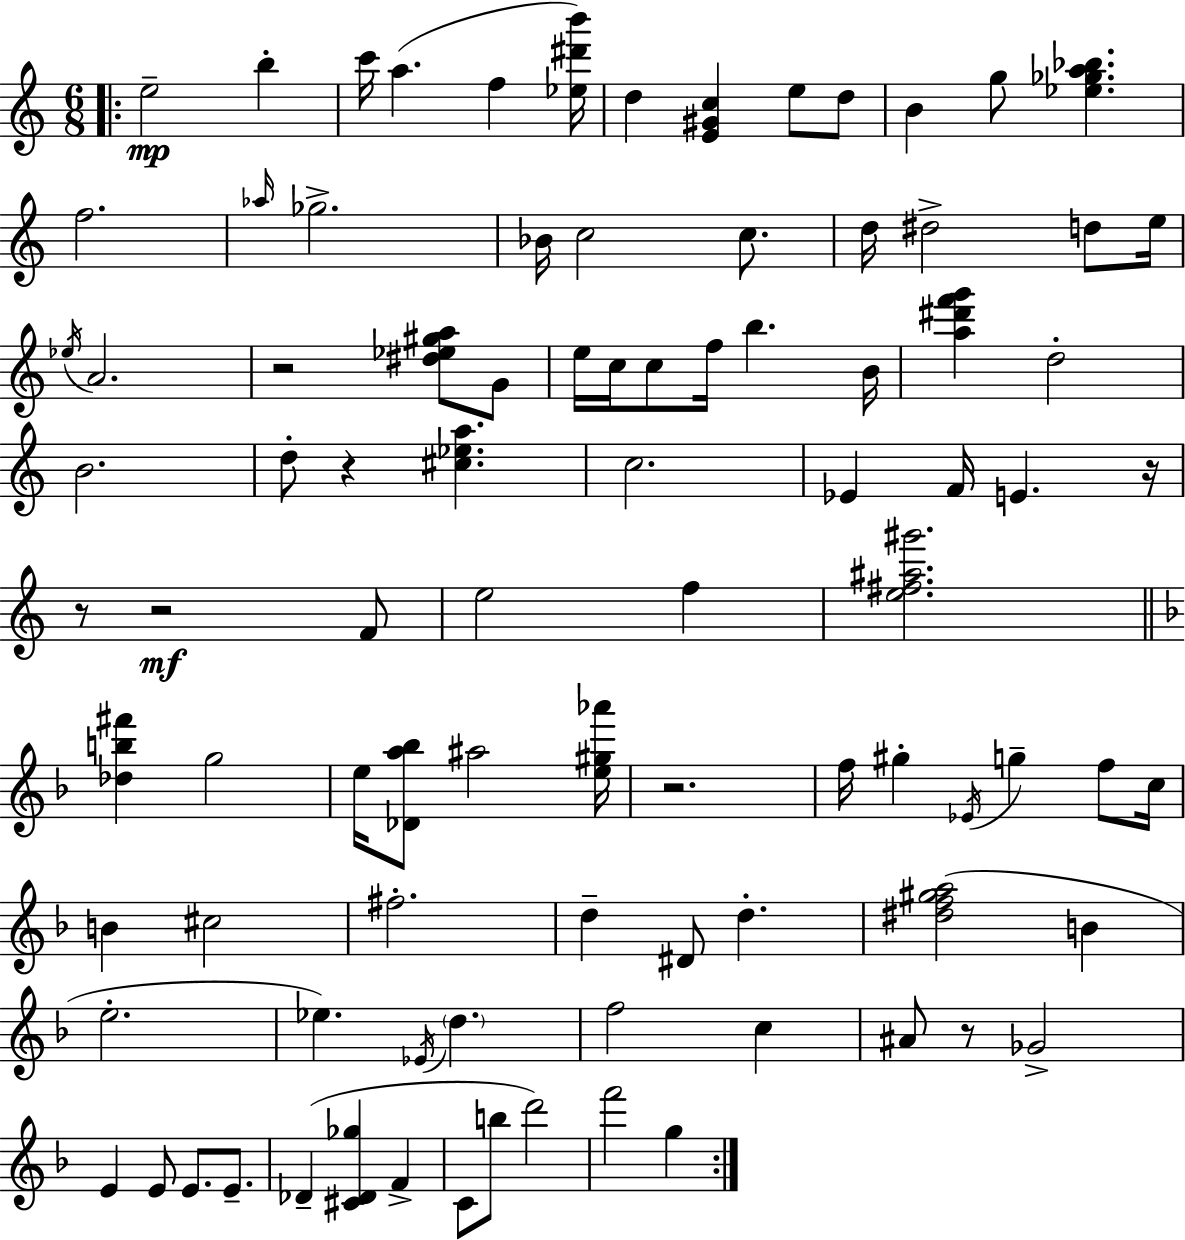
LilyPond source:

{
  \clef treble
  \numericTimeSignature
  \time 6/8
  \key c \major
  \repeat volta 2 { \bar ".|:" e''2--\mp b''4-. | c'''16 a''4.( f''4 <ees'' dis''' b'''>16) | d''4 <e' gis' c''>4 e''8 d''8 | b'4 g''8 <ees'' ges'' a'' bes''>4. | \break f''2. | \grace { aes''16 } ges''2.-> | bes'16 c''2 c''8. | d''16 dis''2-> d''8 e''16 | \break \acciaccatura { ees''16 } a'2. | r2 <dis'' ees'' gis'' a''>8 g'8 | e''16 c''16 c''8 f''16 b''4. b'16 | <a'' dis''' f''' g'''>4 d''2-. | \break b'2. | d''8-. r4 <cis'' ees'' a''>4. | c''2. | ees'4 f'16 e'4. r16 | \break r8 r2\mf f'8 | e''2 f''4 | <e'' fis'' ais'' gis'''>2. | \bar "||" \break \key d \minor <des'' b'' fis'''>4 g''2 | e''16 <des' a'' bes''>8 ais''2 <e'' gis'' aes'''>16 | r2. | f''16 gis''4-. \acciaccatura { ees'16 } g''4-- f''8 c''16 | \break b'4 cis''2 | fis''2.-. | d''4-- dis'8 d''4.-. | <dis'' f'' gis'' a''>2( b'4 | \break e''2.-. | ees''4.) \acciaccatura { ees'16 } \parenthesize d''4. | f''2 c''4 | ais'8 r8 ges'2-> | \break e'4 e'8 e'8. e'8.-- | des'4--( <cis' des' ges''>4 f'4-> | c'8 b''8 d'''2) | f'''2 g''4 | \break }
}